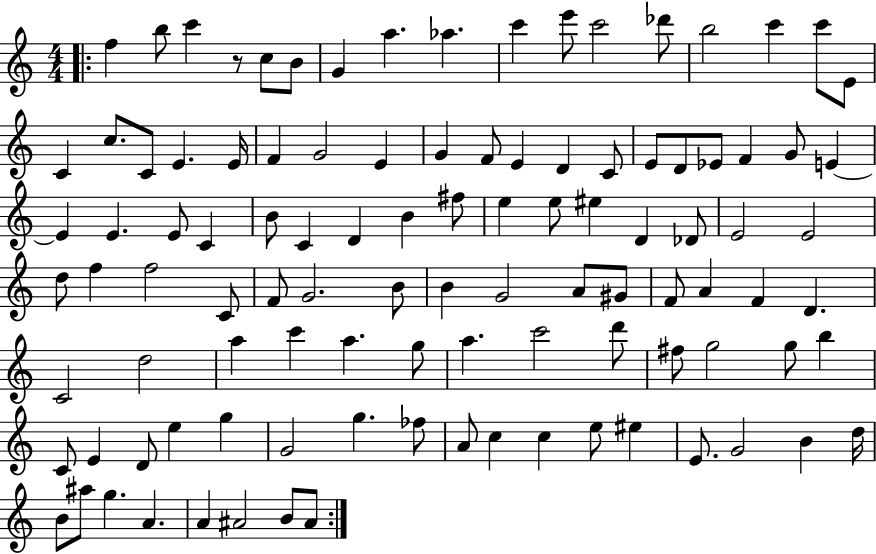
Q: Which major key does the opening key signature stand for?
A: C major